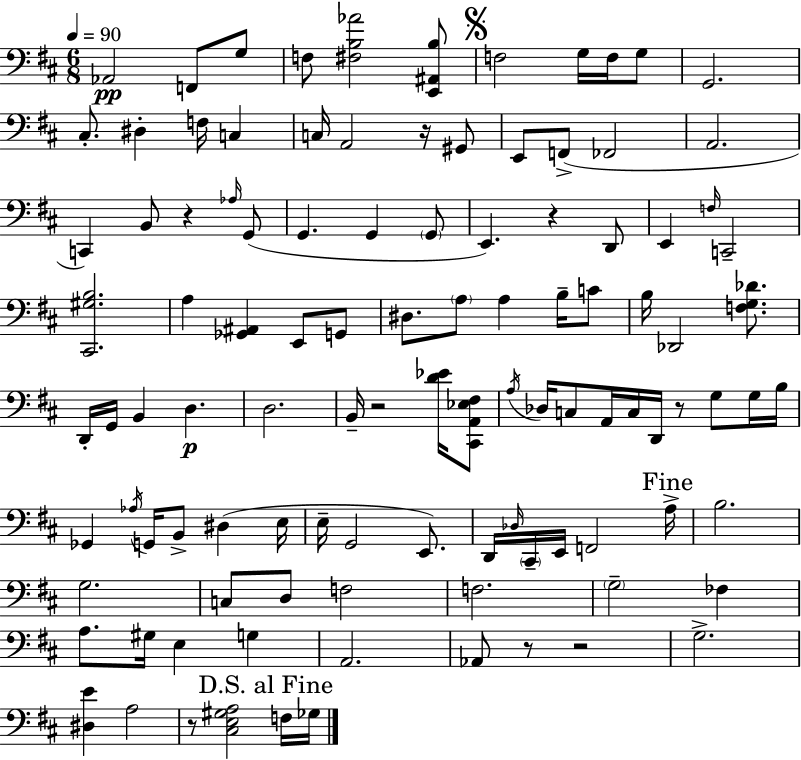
Ab2/h F2/e G3/e F3/e [F#3,B3,Ab4]/h [E2,A#2,B3]/e F3/h G3/s F3/s G3/e G2/h. C#3/e. D#3/q F3/s C3/q C3/s A2/h R/s G#2/e E2/e F2/e Fb2/h A2/h. C2/q B2/e R/q {Ab3/s} G2/e G2/q. G2/q G2/e E2/q. R/q D2/e E2/q {F3/s} C2/h [C#2,G#3,B3]/h. A3/q [Gb2,A#2]/q E2/e G2/e D#3/e. A3/e A3/q B3/s C4/e B3/s Db2/h [F3,G3,Db4]/e. D2/s G2/s B2/q D3/q. D3/h. B2/s R/h [D4,Eb4]/s [C#2,A2,Eb3,F#3]/e {A3/s} Db3/s C3/e A2/s C3/s D2/s R/e G3/e G3/s B3/s Gb2/q {Ab3/s} G2/s B2/e D#3/q E3/s E3/s G2/h E2/e. D2/s {Db3/s} C#2/s E2/s F2/h A3/s B3/h. G3/h. C3/e D3/e F3/h F3/h. G3/h Fb3/q A3/e. G#3/s E3/q G3/q A2/h. Ab2/e R/e R/h G3/h. [D#3,E4]/q A3/h R/e [C#3,E3,G#3,A3]/h F3/s Gb3/s